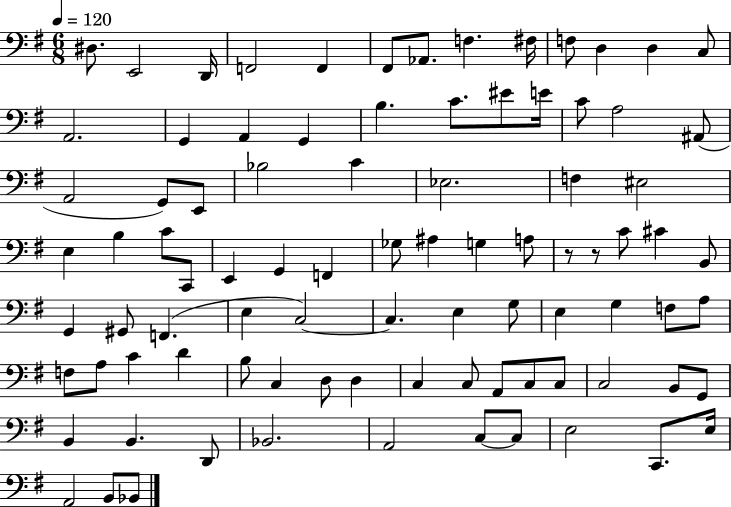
{
  \clef bass
  \numericTimeSignature
  \time 6/8
  \key g \major
  \tempo 4 = 120
  dis8. e,2 d,16 | f,2 f,4 | fis,8 aes,8. f4. fis16 | f8 d4 d4 c8 | \break a,2. | g,4 a,4 g,4 | b4. c'8. eis'8 e'16 | c'8 a2 ais,8( | \break a,2 g,8) e,8 | bes2 c'4 | ees2. | f4 eis2 | \break e4 b4 c'8 c,8 | e,4 g,4 f,4 | ges8 ais4 g4 a8 | r8 r8 c'8 cis'4 b,8 | \break g,4 gis,8 f,4.( | e4 c2~) | c4. e4 g8 | e4 g4 f8 a8 | \break f8 a8 c'4 d'4 | b8 c4 d8 d4 | c4 c8 a,8 c8 c8 | c2 b,8 g,8 | \break b,4 b,4. d,8 | bes,2. | a,2 c8~ c8 | e2 c,8. e16 | \break a,2 b,8 bes,8 | \bar "|."
}